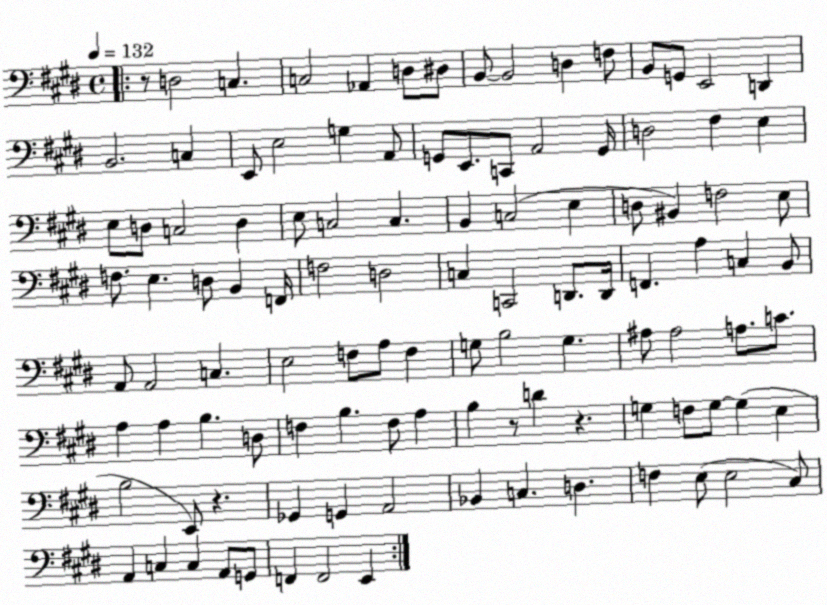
X:1
T:
M:C
L:1/8
Q:1/4=132
K:E clef=bass
|: z =D,4 =C,3 | =C,4 _A,,2 =D, ^D, | B,,- B,,4 =D,2 =F, | B,, =G,, E,,4 =D,,2 |
B,,6 =C,2 | E,, E,4 =G,2 A,, | =G,, E,,3/2 =C,, A,,4 =G,,/2 | =D,4 F,2 E,2 |
E, =D, =C,4 =D,2 | E, =C,4 =C,3 | B,,2 (=C,4 E,2 | =D, ^B,,2) =F,4 E, |
=F,3/2 E,3 =D, B,,2 =F,,/2 | =F,4 =D,4 | =C,2 =C,,4 =D,,3/2 =D,,/2 | =F,,3 A,2 =C,2 B,, |
A,, A,,4 =C,3 | E,4 =F, A, =F,2 | =G, B,4 =G,3 | ^A, ^A,4 =A,3/2 =C3/2 |
A,2 A,2 B,3 =D, | =F,2 B,3 =F, A,2 | B,2 z =D2 z3 | =G,2 =F, =G,- (=G,2 E,2 |
B,4 E,,) z3 | _G,,2 =G,,2 A,,4 | _B,,2 =C,3 =D,3 | =F,2 (E, E,4 C,) |
A,,2 =C,2 =C,2 A,, =G,, | =F,,2 =F,,4 E,,2 :|